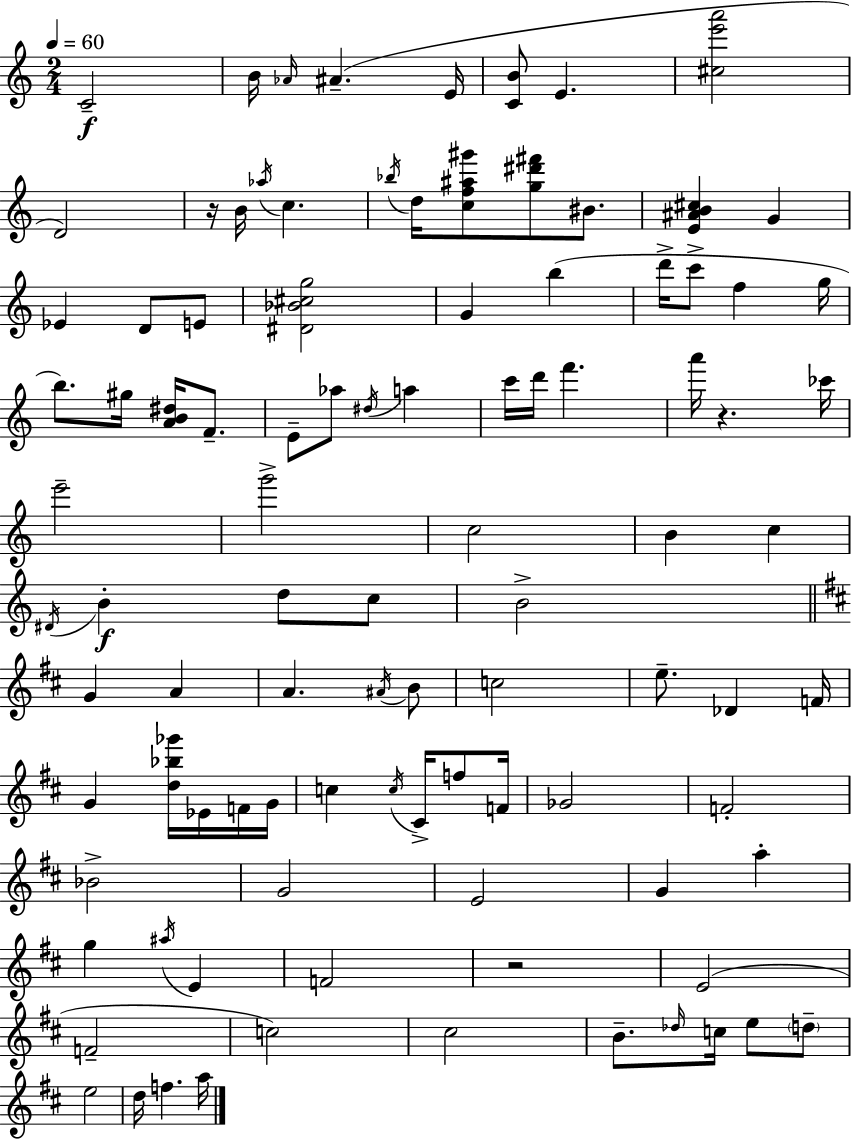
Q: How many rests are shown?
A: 3